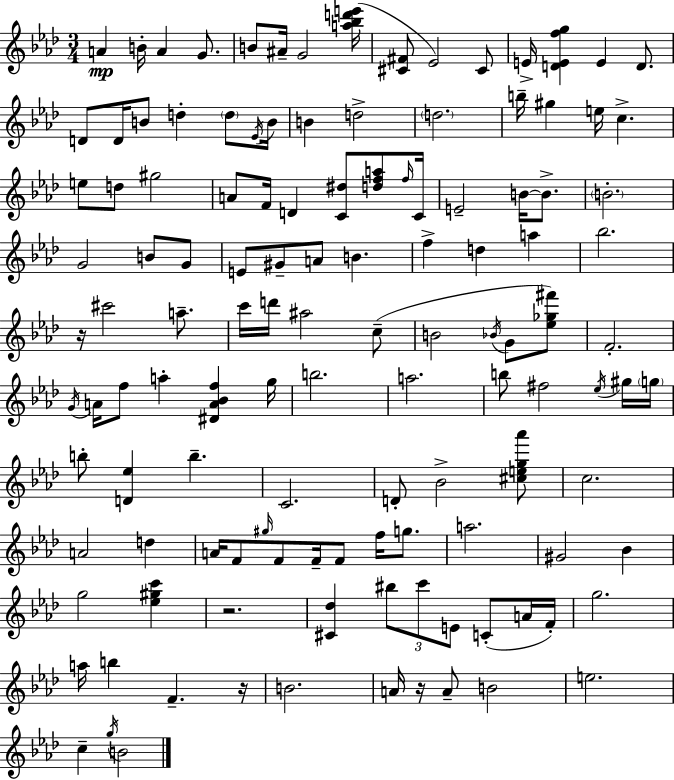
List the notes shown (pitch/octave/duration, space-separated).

A4/q B4/s A4/q G4/e. B4/e A#4/s G4/h [A5,Bb5,D6,E6]/s [C#4,F#4]/e Eb4/h C#4/e E4/s [D4,E4,F5,G5]/q E4/q D4/e. D4/e D4/s B4/e D5/q D5/e {Eb4/s} B4/s B4/q D5/h D5/h. B5/s G#5/q E5/s C5/q. E5/e D5/e G#5/h A4/e F4/s D4/q [C4,D#5]/e [D5,F5,A5]/e {F5/s} C4/s E4/h B4/s B4/e. B4/h. G4/h B4/e G4/e E4/e G#4/e A4/e B4/q. F5/q D5/q A5/q Bb5/h. R/s C#6/h A5/e. C6/s D6/s A#5/h C5/e B4/h {Bb4/s} G4/e [Eb5,Gb5,F#6]/e F4/h. {G4/s} A4/s F5/e A5/q [D#4,A4,Bb4,F5]/q G5/s B5/h. A5/h. B5/e F#5/h {Eb5/s} G#5/s G5/s B5/e [D4,Eb5]/q B5/q. C4/h. D4/e Bb4/h [C#5,E5,G5,Ab6]/e C5/h. A4/h D5/q A4/s F4/e {G#5/s} F4/e F4/s F4/e F5/s G5/e. A5/h. G#4/h Bb4/q G5/h [Eb5,G#5,C6]/q R/h. [C#4,Db5]/q 3(B#5/e C6/e E4/e) C4/e A4/s F4/s G5/h. A5/s B5/q F4/q. R/s B4/h. A4/s R/s A4/e B4/h E5/h. C5/q {G5/s} B4/h